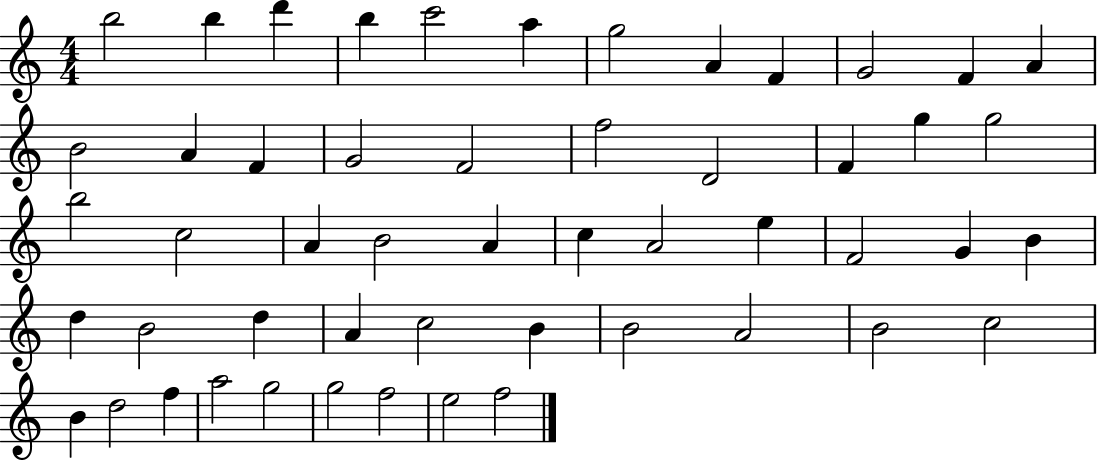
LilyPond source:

{
  \clef treble
  \numericTimeSignature
  \time 4/4
  \key c \major
  b''2 b''4 d'''4 | b''4 c'''2 a''4 | g''2 a'4 f'4 | g'2 f'4 a'4 | \break b'2 a'4 f'4 | g'2 f'2 | f''2 d'2 | f'4 g''4 g''2 | \break b''2 c''2 | a'4 b'2 a'4 | c''4 a'2 e''4 | f'2 g'4 b'4 | \break d''4 b'2 d''4 | a'4 c''2 b'4 | b'2 a'2 | b'2 c''2 | \break b'4 d''2 f''4 | a''2 g''2 | g''2 f''2 | e''2 f''2 | \break \bar "|."
}